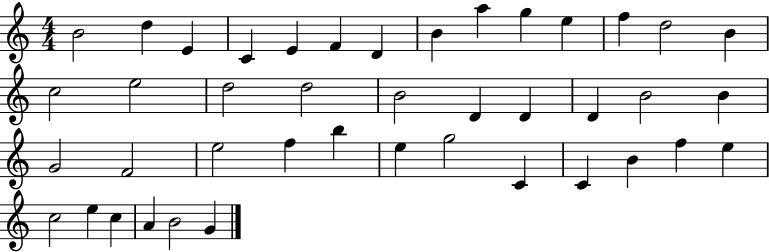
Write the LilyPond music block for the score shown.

{
  \clef treble
  \numericTimeSignature
  \time 4/4
  \key c \major
  b'2 d''4 e'4 | c'4 e'4 f'4 d'4 | b'4 a''4 g''4 e''4 | f''4 d''2 b'4 | \break c''2 e''2 | d''2 d''2 | b'2 d'4 d'4 | d'4 b'2 b'4 | \break g'2 f'2 | e''2 f''4 b''4 | e''4 g''2 c'4 | c'4 b'4 f''4 e''4 | \break c''2 e''4 c''4 | a'4 b'2 g'4 | \bar "|."
}